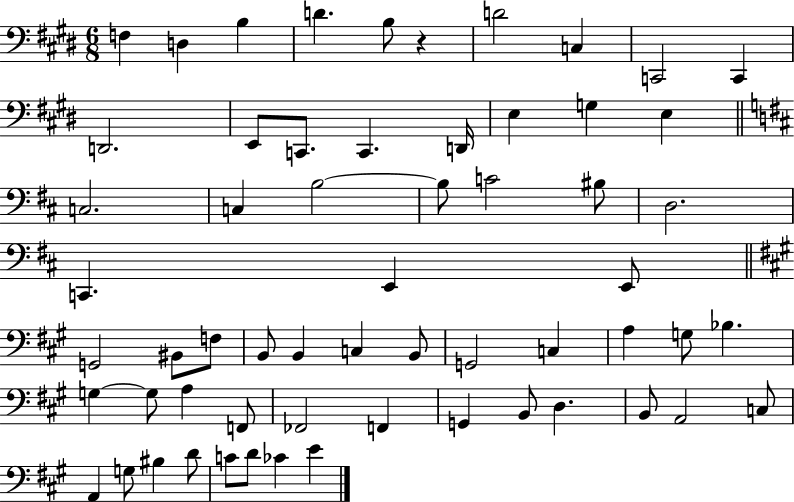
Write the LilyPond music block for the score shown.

{
  \clef bass
  \numericTimeSignature
  \time 6/8
  \key e \major
  f4 d4 b4 | d'4. b8 r4 | d'2 c4 | c,2 c,4 | \break d,2. | e,8 c,8. c,4. d,16 | e4 g4 e4 | \bar "||" \break \key d \major c2. | c4 b2~ | b8 c'2 bis8 | d2. | \break c,4. e,4 e,8 | \bar "||" \break \key a \major g,2 bis,8 f8 | b,8 b,4 c4 b,8 | g,2 c4 | a4 g8 bes4. | \break g4~ g8 a4 f,8 | fes,2 f,4 | g,4 b,8 d4. | b,8 a,2 c8 | \break a,4 g8 bis4 d'8 | c'8 d'8 ces'4 e'4 | \bar "|."
}